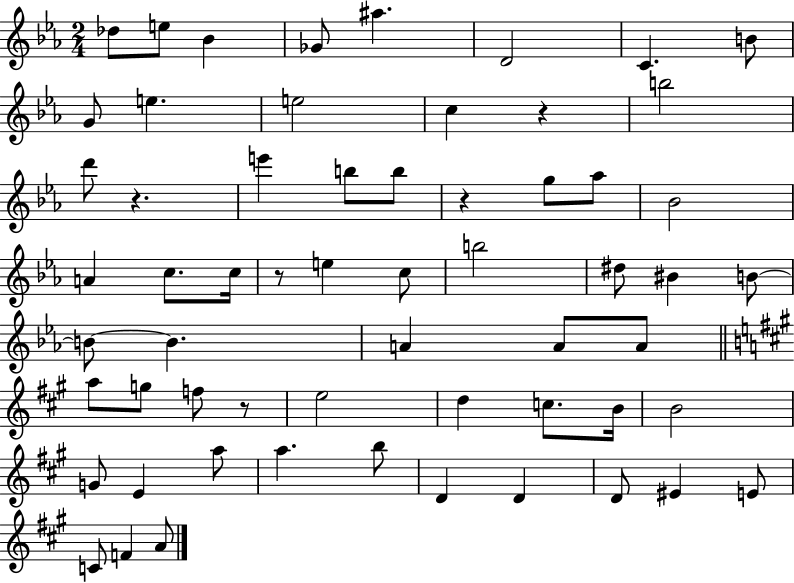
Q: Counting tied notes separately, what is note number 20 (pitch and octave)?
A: Bb4